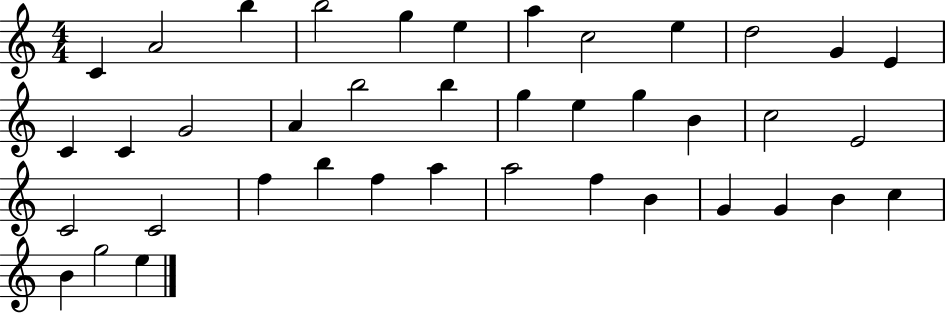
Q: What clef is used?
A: treble